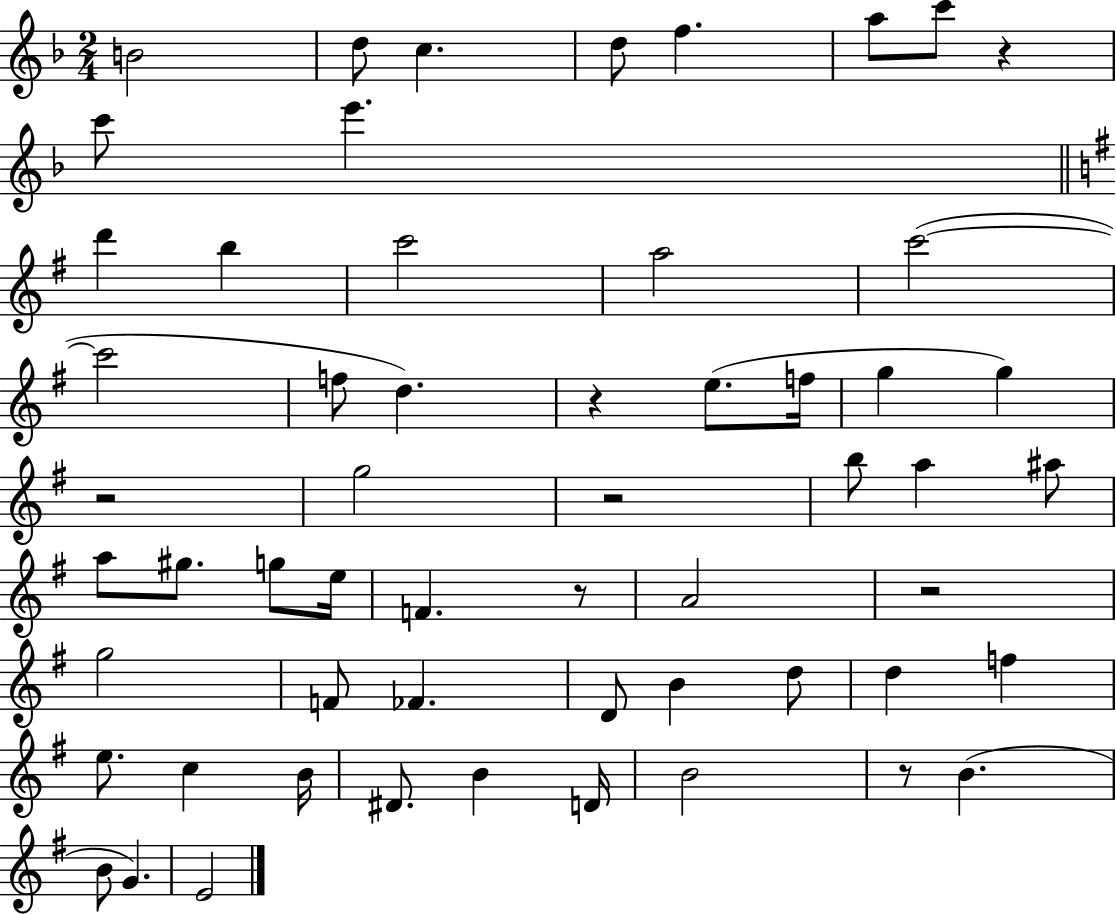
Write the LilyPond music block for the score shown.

{
  \clef treble
  \numericTimeSignature
  \time 2/4
  \key f \major
  b'2 | d''8 c''4. | d''8 f''4. | a''8 c'''8 r4 | \break c'''8 e'''4. | \bar "||" \break \key e \minor d'''4 b''4 | c'''2 | a''2 | c'''2~( | \break c'''2 | f''8 d''4.) | r4 e''8.( f''16 | g''4 g''4) | \break r2 | g''2 | r2 | b''8 a''4 ais''8 | \break a''8 gis''8. g''8 e''16 | f'4. r8 | a'2 | r2 | \break g''2 | f'8 fes'4. | d'8 b'4 d''8 | d''4 f''4 | \break e''8. c''4 b'16 | dis'8. b'4 d'16 | b'2 | r8 b'4.( | \break b'8 g'4.) | e'2 | \bar "|."
}